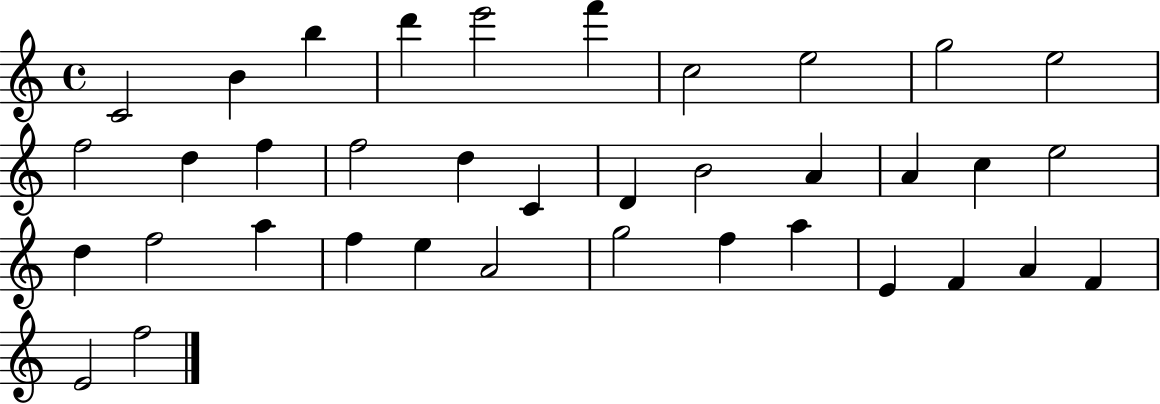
C4/h B4/q B5/q D6/q E6/h F6/q C5/h E5/h G5/h E5/h F5/h D5/q F5/q F5/h D5/q C4/q D4/q B4/h A4/q A4/q C5/q E5/h D5/q F5/h A5/q F5/q E5/q A4/h G5/h F5/q A5/q E4/q F4/q A4/q F4/q E4/h F5/h